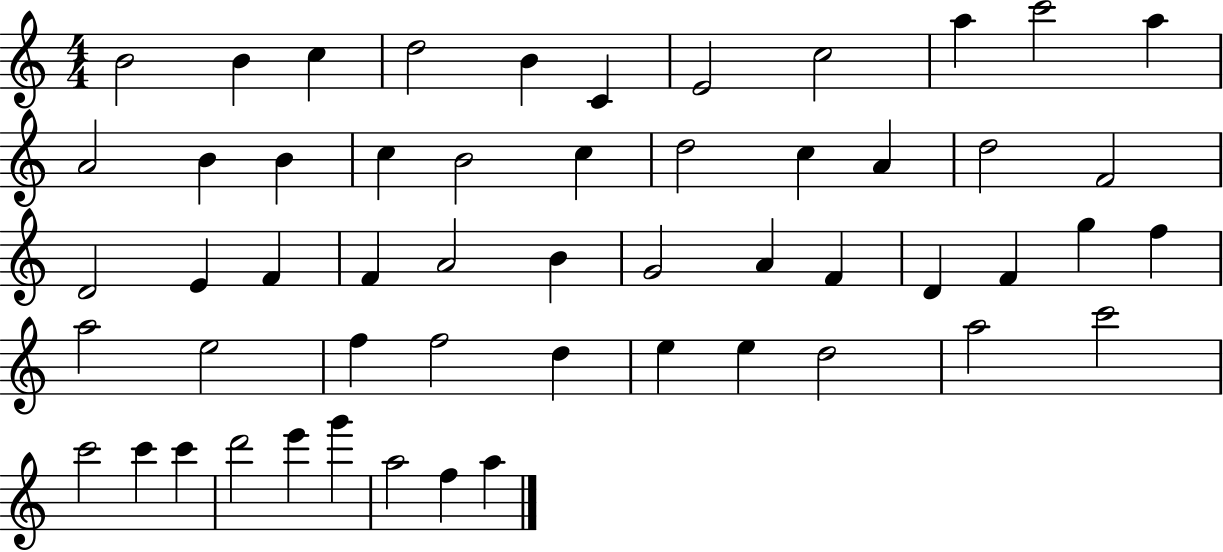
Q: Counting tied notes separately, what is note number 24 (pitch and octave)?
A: E4